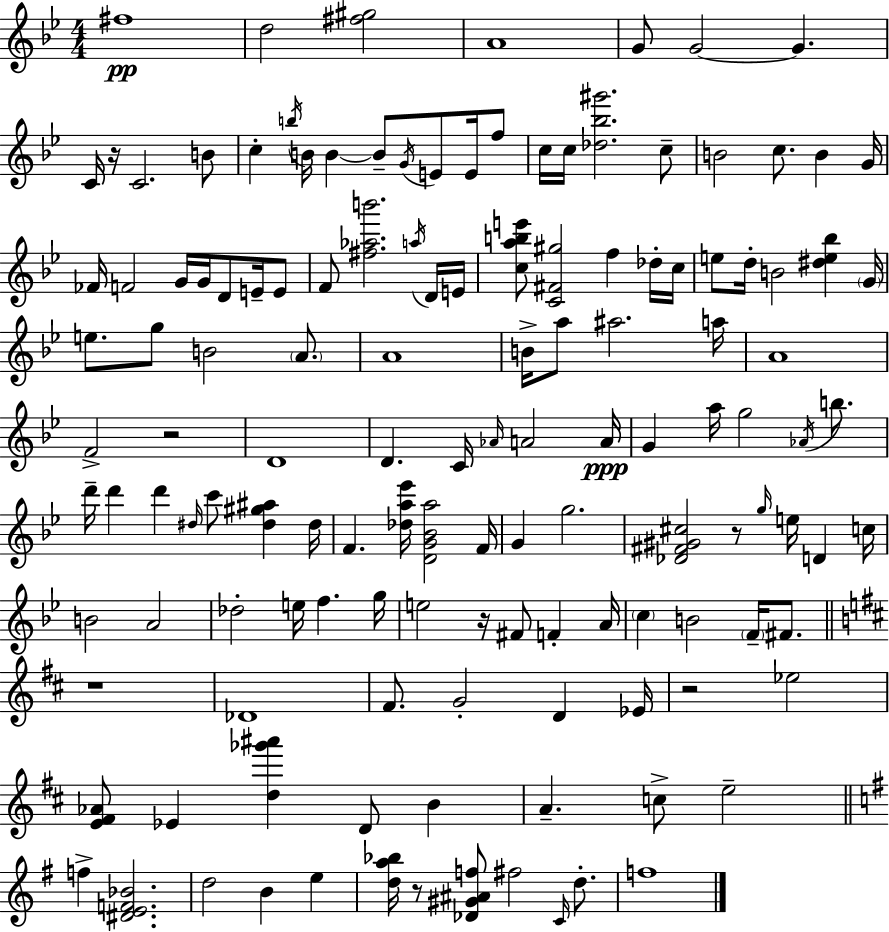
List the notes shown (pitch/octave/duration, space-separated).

F#5/w D5/h [F#5,G#5]/h A4/w G4/e G4/h G4/q. C4/s R/s C4/h. B4/e C5/q {B5/s} B4/s B4/q B4/e {G4/s} E4/e E4/s F5/e C5/s C5/s [Db5,Bb5,G#6]/h. C5/e B4/h C5/e. B4/q G4/s Fb4/s F4/h G4/s G4/s D4/e E4/s E4/e F4/e [F#5,Ab5,B6]/h. {A5/s} D4/s E4/s [C5,A5,B5,E6]/e [C4,F#4,G#5]/h F5/q Db5/s C5/s E5/e D5/s B4/h [D#5,E5,Bb5]/q G4/s E5/e. G5/e B4/h A4/e. A4/w B4/s A5/e A#5/h. A5/s A4/w F4/h R/h D4/w D4/q. C4/s {Ab4/s} A4/h A4/s G4/q A5/s G5/h {Ab4/s} B5/e. D6/s D6/q D6/q {D#5/s} C6/e [D#5,G#5,A#5]/q D#5/s F4/q. [Db5,A5,Eb6]/s [D4,G4,Bb4,A5]/h F4/s G4/q G5/h. [Db4,F#4,G#4,C#5]/h R/e {G5/s} E5/s D4/q C5/s B4/h A4/h Db5/h E5/s F5/q. G5/s E5/h R/s F#4/e F4/q A4/s C5/q B4/h F4/s F#4/e. R/w Db4/w F#4/e. G4/h D4/q Eb4/s R/h Eb5/h [E4,F#4,Ab4]/e Eb4/q [D5,Gb6,A#6]/q D4/e B4/q A4/q. C5/e E5/h F5/q [D#4,E4,F4,Bb4]/h. D5/h B4/q E5/q [D5,A5,Bb5]/s R/e [Db4,G#4,A#4,F5]/e F#5/h {C4/s} D5/e. F5/w